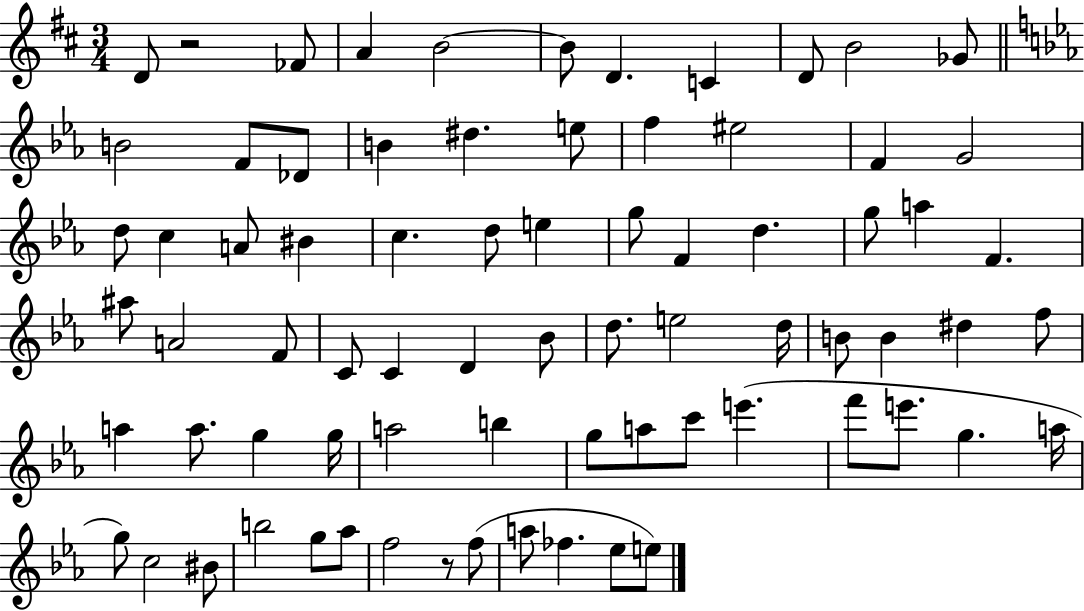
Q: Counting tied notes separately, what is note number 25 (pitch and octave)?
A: C5